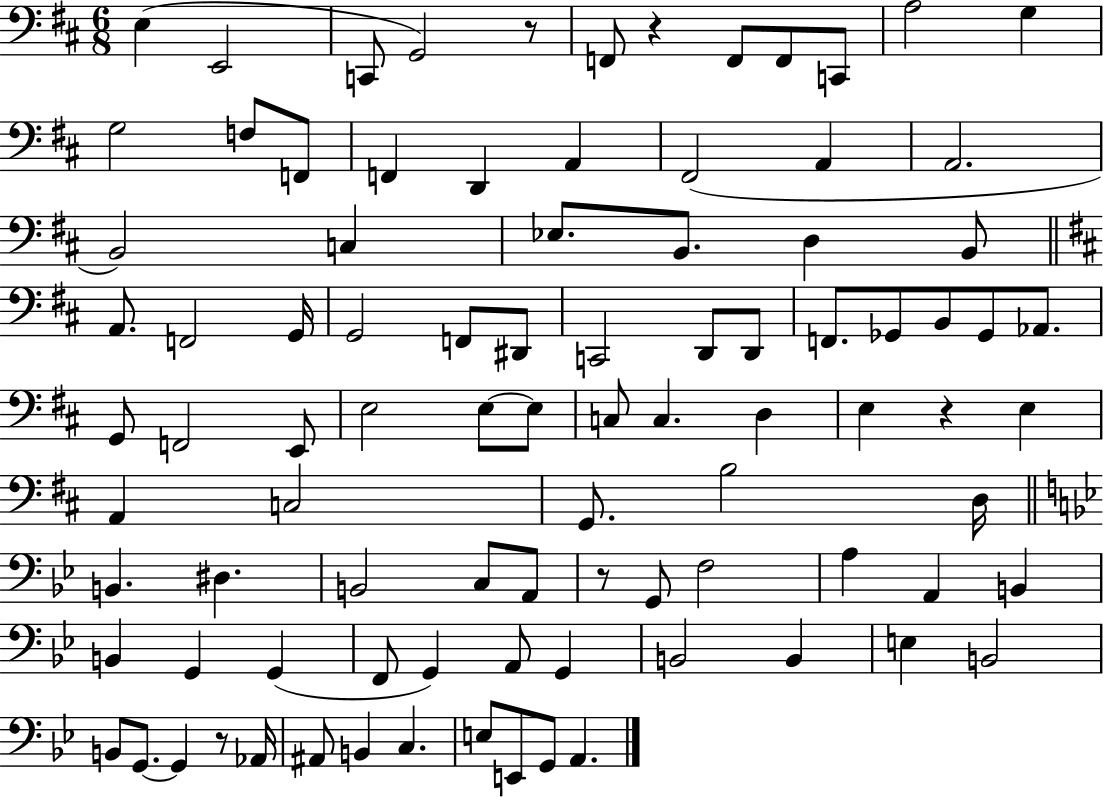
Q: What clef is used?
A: bass